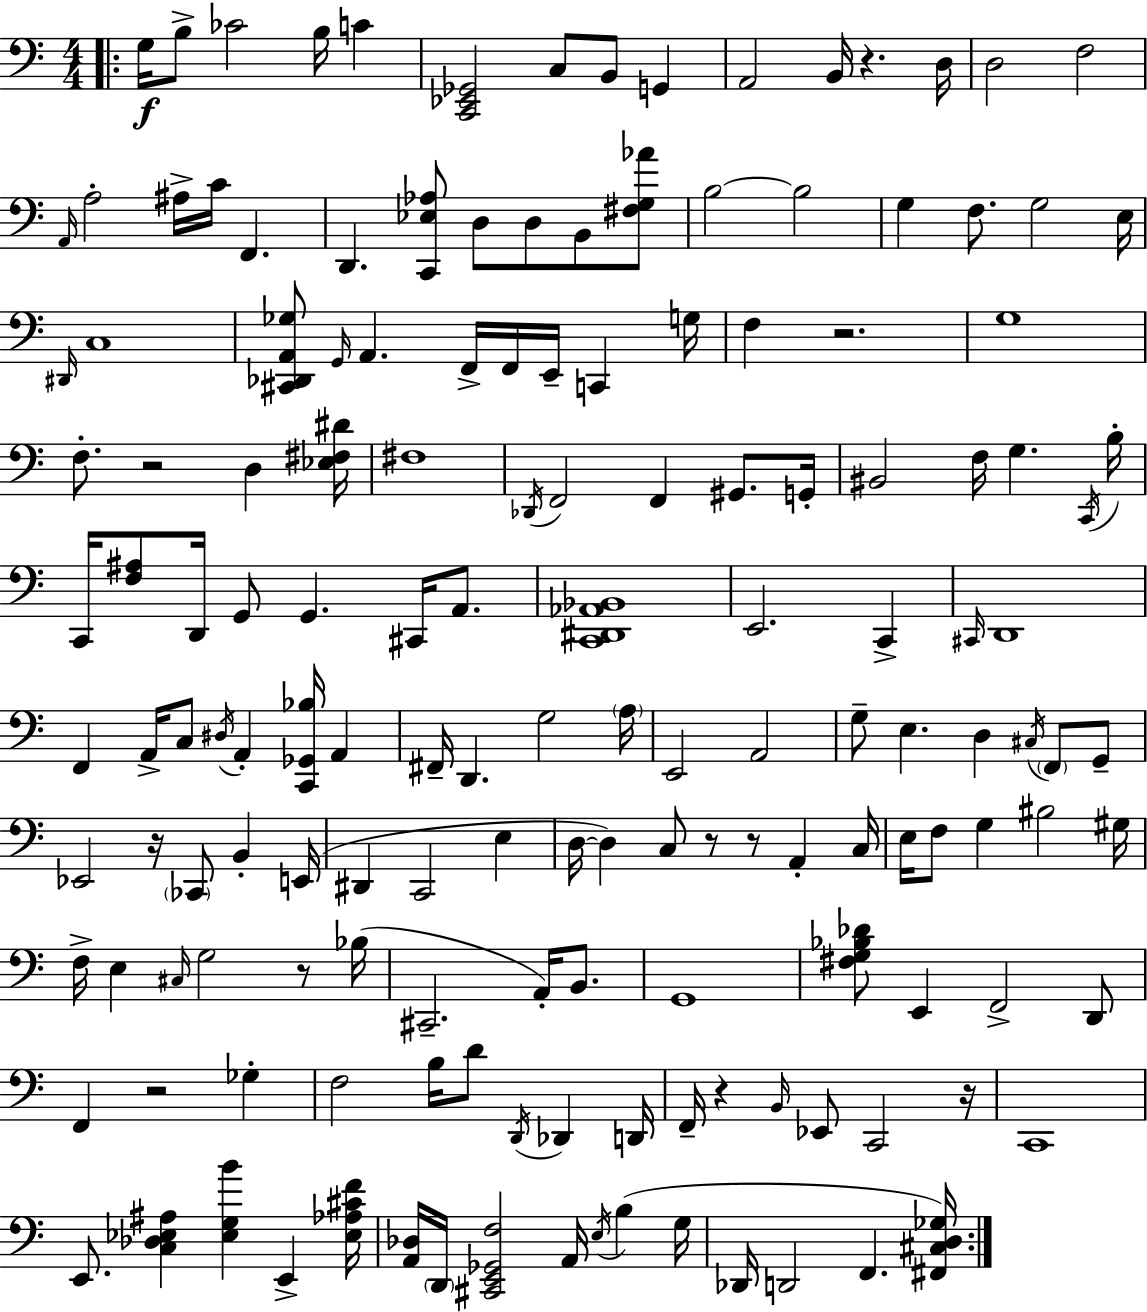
G3/s B3/e Cb4/h B3/s C4/q [C2,Eb2,Gb2]/h C3/e B2/e G2/q A2/h B2/s R/q. D3/s D3/h F3/h {A2/s} A3/h A#3/s C4/s F2/q. D2/q. [C2,Eb3,Ab3]/e D3/e D3/e B2/e [F#3,G3,Ab4]/e B3/h B3/h G3/q F3/e. G3/h E3/s {D#2/s} C3/w [C#2,Db2,A2,Gb3]/e {G2/s} A2/q. F2/s F2/s E2/s C2/q G3/s F3/q R/h. G3/w F3/e. R/h D3/q [Eb3,F#3,D#4]/s F#3/w {Db2/s} F2/h F2/q G#2/e. G2/s B#2/h F3/s G3/q. {C2/s} B3/s C2/s [F3,A#3]/e D2/s G2/e G2/q. C#2/s A2/e. [C2,D#2,Ab2,Bb2]/w E2/h. C2/q {C#2/s} D2/w F2/q A2/s C3/e {D#3/s} A2/q [C2,Gb2,Bb3]/s A2/q F#2/s D2/q. G3/h A3/s E2/h A2/h G3/e E3/q. D3/q {C#3/s} F2/e G2/e Eb2/h R/s Cb2/e B2/q E2/s D#2/q C2/h E3/q D3/s D3/q C3/e R/e R/e A2/q C3/s E3/s F3/e G3/q B#3/h G#3/s F3/s E3/q {C#3/s} G3/h R/e Bb3/s C#2/h. A2/s B2/e. G2/w [F#3,G3,Bb3,Db4]/e E2/q F2/h D2/e F2/q R/h Gb3/q F3/h B3/s D4/e {D2/s} Db2/q D2/s F2/s R/q {B2/s} Eb2/e C2/h R/s C2/w E2/e. [C3,Db3,Eb3,A#3]/q [Eb3,G3,B4]/q E2/q [Eb3,Ab3,C#4,F4]/s [A2,Db3]/s D2/s [C#2,E2,Gb2,F3]/h A2/s {E3/s} B3/q G3/s Db2/s D2/h F2/q. [F#2,C#3,D3,Gb3]/s